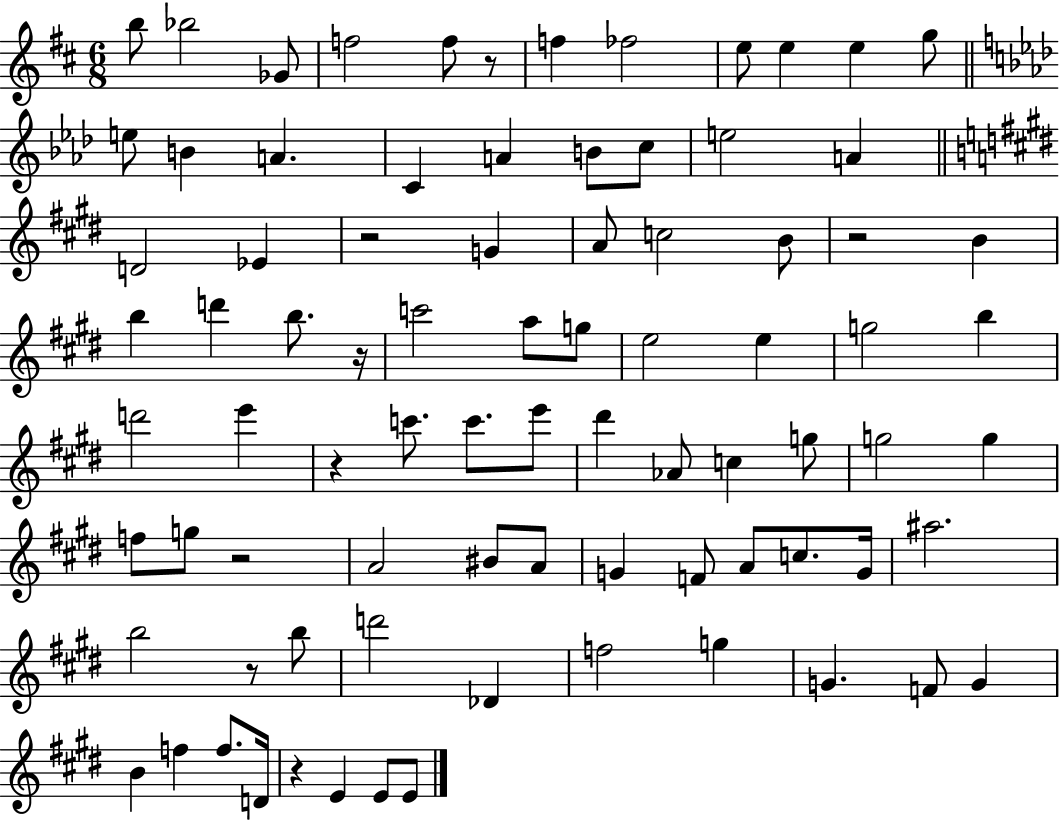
{
  \clef treble
  \numericTimeSignature
  \time 6/8
  \key d \major
  b''8 bes''2 ges'8 | f''2 f''8 r8 | f''4 fes''2 | e''8 e''4 e''4 g''8 | \break \bar "||" \break \key f \minor e''8 b'4 a'4. | c'4 a'4 b'8 c''8 | e''2 a'4 | \bar "||" \break \key e \major d'2 ees'4 | r2 g'4 | a'8 c''2 b'8 | r2 b'4 | \break b''4 d'''4 b''8. r16 | c'''2 a''8 g''8 | e''2 e''4 | g''2 b''4 | \break d'''2 e'''4 | r4 c'''8. c'''8. e'''8 | dis'''4 aes'8 c''4 g''8 | g''2 g''4 | \break f''8 g''8 r2 | a'2 bis'8 a'8 | g'4 f'8 a'8 c''8. g'16 | ais''2. | \break b''2 r8 b''8 | d'''2 des'4 | f''2 g''4 | g'4. f'8 g'4 | \break b'4 f''4 f''8. d'16 | r4 e'4 e'8 e'8 | \bar "|."
}